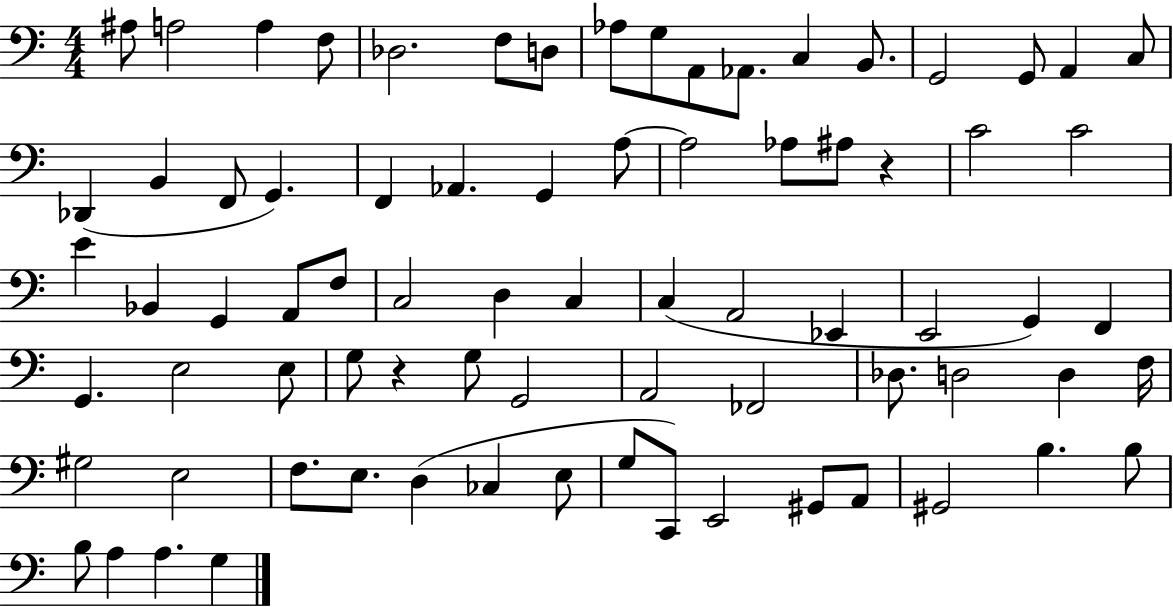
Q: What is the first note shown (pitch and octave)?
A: A#3